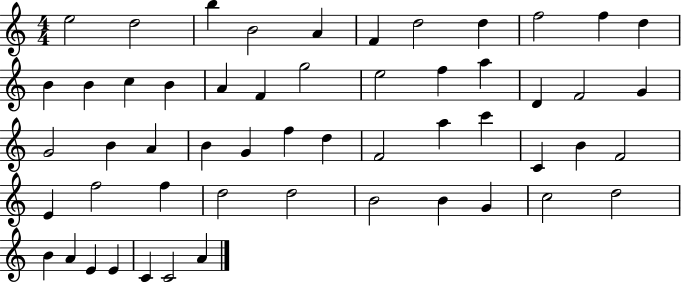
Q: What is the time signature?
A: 4/4